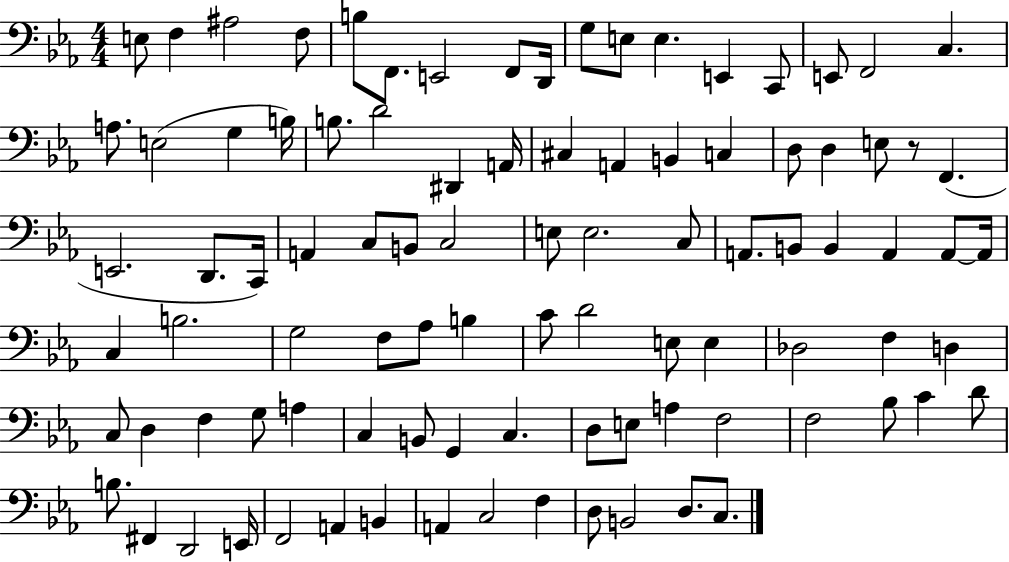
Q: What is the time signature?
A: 4/4